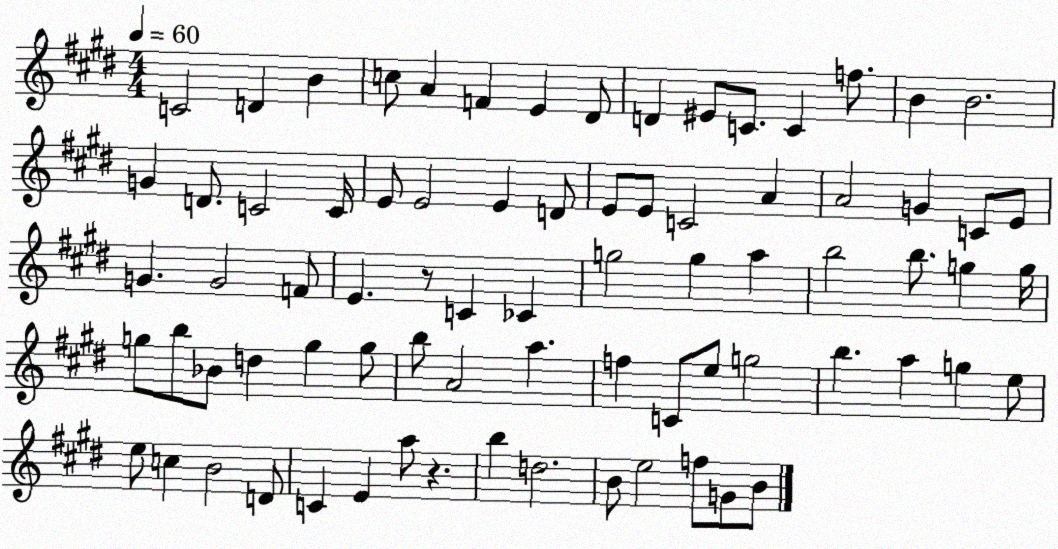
X:1
T:
M:4/4
L:1/8
Q:1/4=60
K:E
=C4 =D2 B2 | =c A2 =F2 E2 D | =D2 ^E =C3/2 =C2 =f3/2 | B2 B6 |
=G2 =D3/2 =C4 =C/2 | E E4 E2 =D | E E =C4 A2 | A4 =G2 =C E |
=G3 =G4 =F | E3 z =C2 _C2 | =g4 =g2 a2 | b4 b3/2 =g2 =g/2 |
=g b _B =d2 =g2 =g | b A4 a3 | =f2 =C e =g4 | b3 a2 =g2 e |
e =c2 B4 =D | =C2 E2 a z3 | b2 =d6 | B e4 =f =G B |]